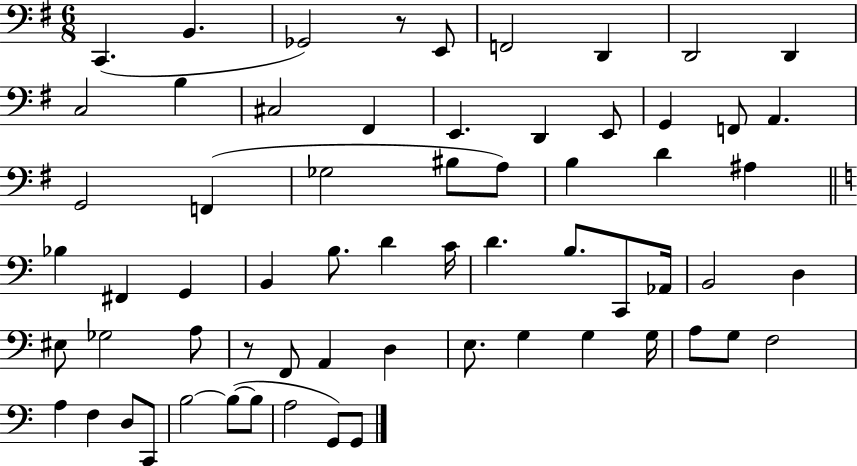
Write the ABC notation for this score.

X:1
T:
M:6/8
L:1/8
K:G clef=bass
(C,,3 B,,3 | _G,,4) z E,, | =F,,4 D,,2 | D,,4 D,,2 |
C,4 B,2 | ^C,4 F,,2 | E,,3 D,,2 E,, | G,,2 =F,, A,,3 |
G,,4 (=F,,2 | _G,4 ^B, A,) | B,2 D2 ^A,2 ||
K:Am clef=bass
_B,2 ^F,,2 G,,2 | B,,2 B,3/2 D2 C/2 | D3 B,3/2 C,, _A,,/2 | B,,4 D,2 |
^E, _G,4 A, | z F,, A,,2 D,2 | E,3/2 G,2 G,2 G,/2 | A, G, F,4 |
A,2 F,2 D, C,, | B,4- (B,- B, | A,4 G,,) G,, |]